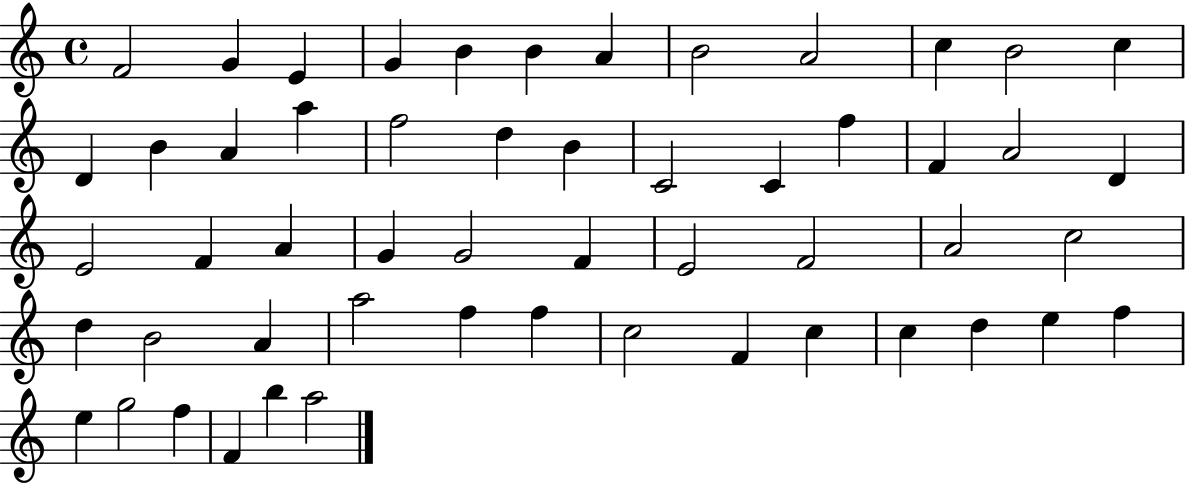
F4/h G4/q E4/q G4/q B4/q B4/q A4/q B4/h A4/h C5/q B4/h C5/q D4/q B4/q A4/q A5/q F5/h D5/q B4/q C4/h C4/q F5/q F4/q A4/h D4/q E4/h F4/q A4/q G4/q G4/h F4/q E4/h F4/h A4/h C5/h D5/q B4/h A4/q A5/h F5/q F5/q C5/h F4/q C5/q C5/q D5/q E5/q F5/q E5/q G5/h F5/q F4/q B5/q A5/h